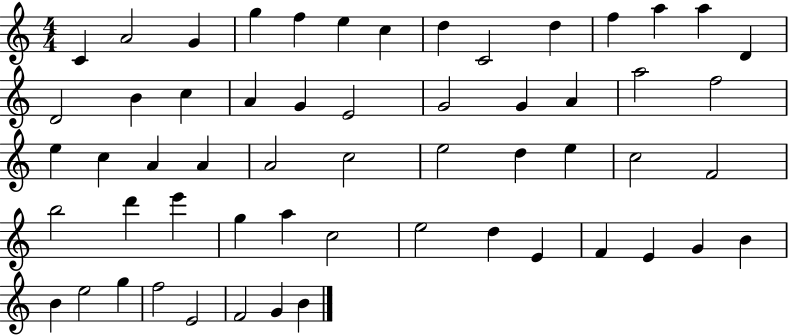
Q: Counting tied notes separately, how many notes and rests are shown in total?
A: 57